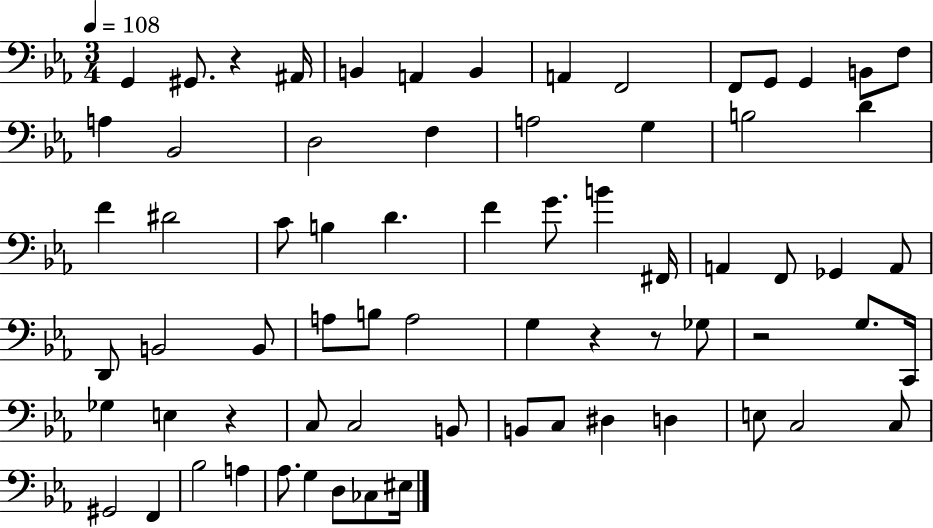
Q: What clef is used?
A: bass